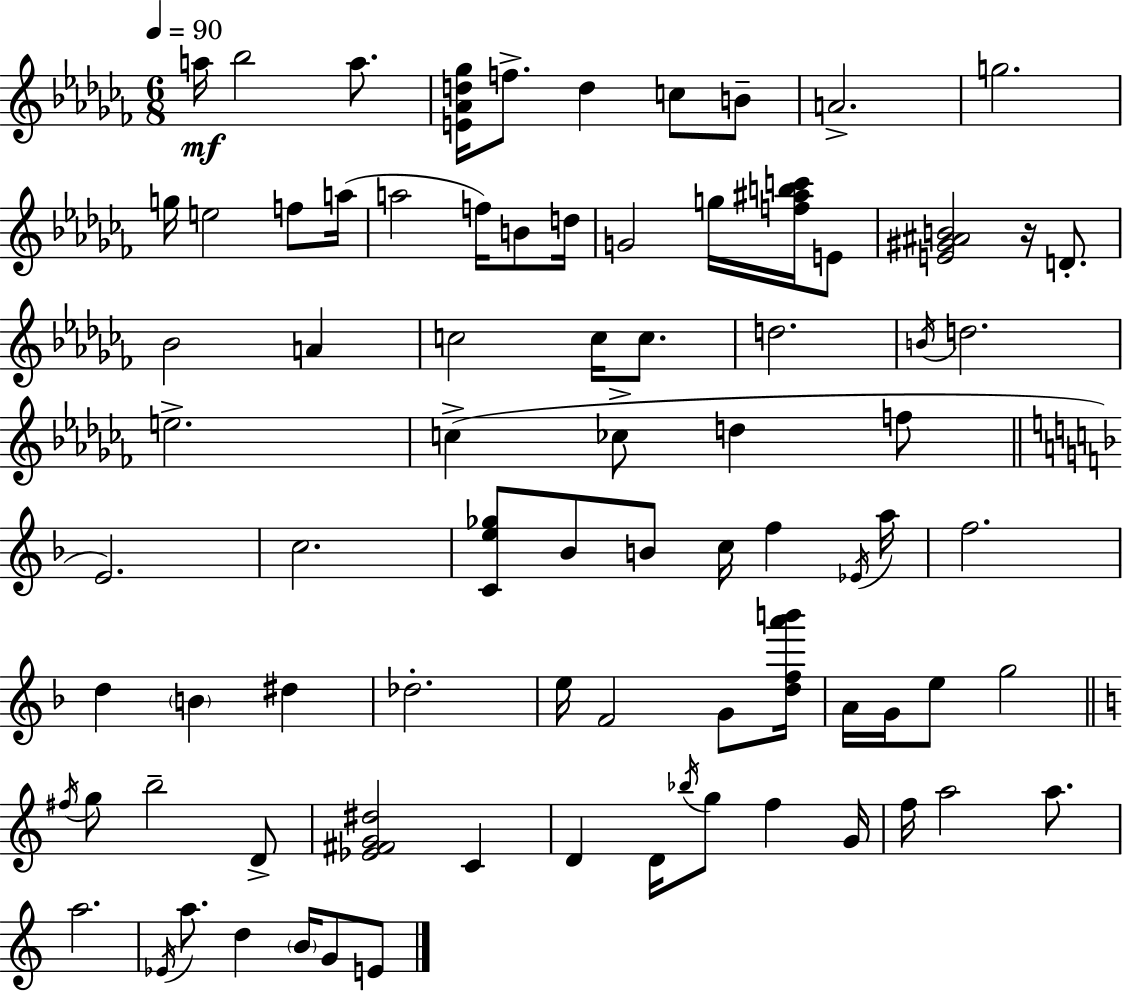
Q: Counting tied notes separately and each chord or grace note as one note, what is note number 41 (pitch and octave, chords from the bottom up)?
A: Bb4